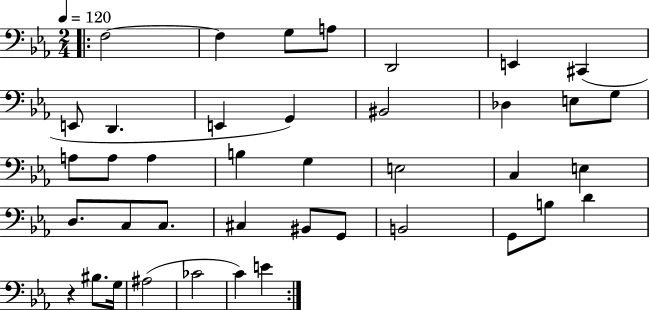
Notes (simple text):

F3/h F3/q G3/e A3/e D2/h E2/q C#2/q E2/e D2/q. E2/q G2/q B#2/h Db3/q E3/e G3/e A3/e A3/e A3/q B3/q G3/q E3/h C3/q E3/q D3/e. C3/e C3/e. C#3/q B#2/e G2/e B2/h G2/e B3/e D4/q R/q B#3/e. G3/s A#3/h Cb4/h C4/q E4/q